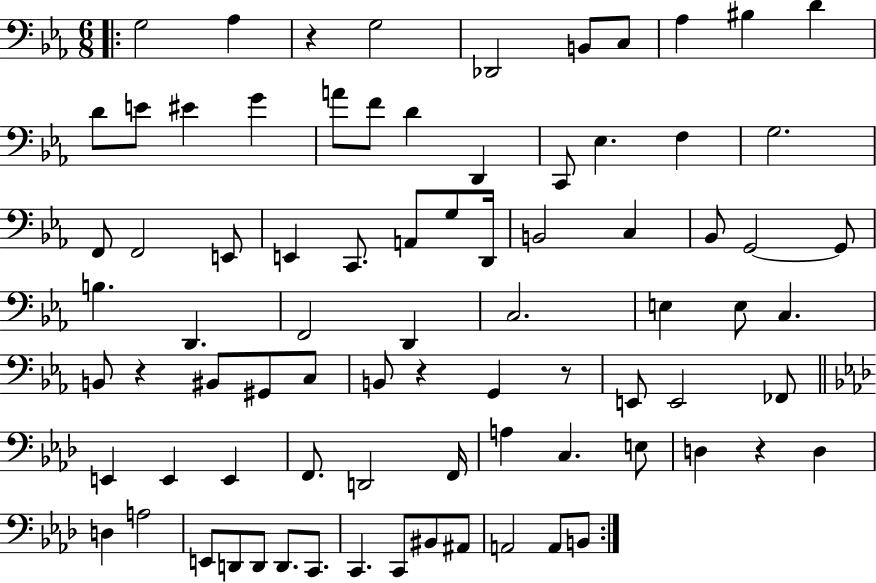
{
  \clef bass
  \numericTimeSignature
  \time 6/8
  \key ees \major
  \repeat volta 2 { \bar ".|:" g2 aes4 | r4 g2 | des,2 b,8 c8 | aes4 bis4 d'4 | \break d'8 e'8 eis'4 g'4 | a'8 f'8 d'4 d,4 | c,8 ees4. f4 | g2. | \break f,8 f,2 e,8 | e,4 c,8. a,8 g8 d,16 | b,2 c4 | bes,8 g,2~ g,8 | \break b4. d,4. | f,2 d,4 | c2. | e4 e8 c4. | \break b,8 r4 bis,8 gis,8 c8 | b,8 r4 g,4 r8 | e,8 e,2 fes,8 | \bar "||" \break \key f \minor e,4 e,4 e,4 | f,8. d,2 f,16 | a4 c4. e8 | d4 r4 d4 | \break d4 a2 | e,8 d,8 d,8 d,8. c,8. | c,4. c,8 bis,8 ais,8 | a,2 a,8 b,8 | \break }
}